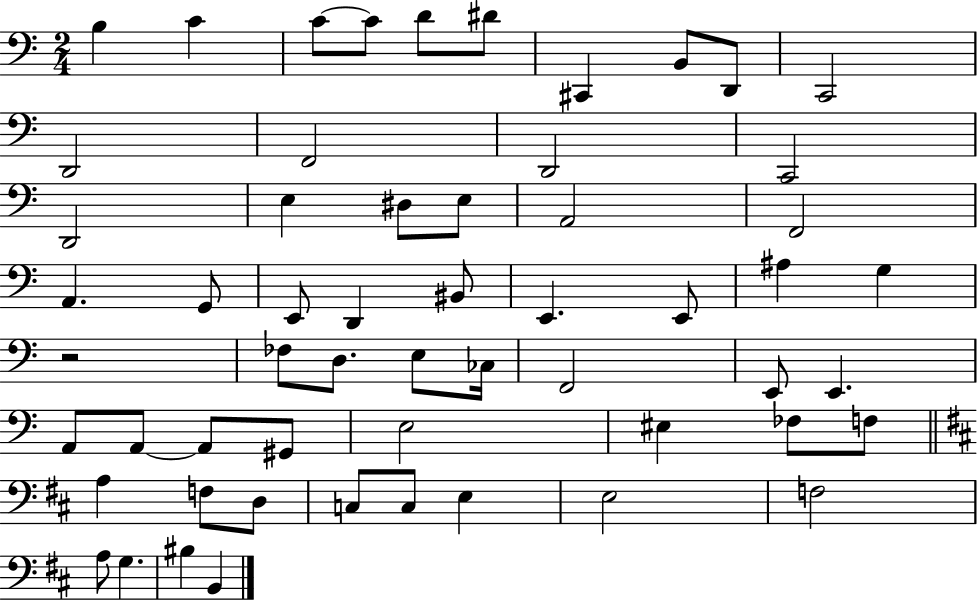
B3/q C4/q C4/e C4/e D4/e D#4/e C#2/q B2/e D2/e C2/h D2/h F2/h D2/h C2/h D2/h E3/q D#3/e E3/e A2/h F2/h A2/q. G2/e E2/e D2/q B#2/e E2/q. E2/e A#3/q G3/q R/h Fb3/e D3/e. E3/e Cb3/s F2/h E2/e E2/q. A2/e A2/e A2/e G#2/e E3/h E#3/q Fb3/e F3/e A3/q F3/e D3/e C3/e C3/e E3/q E3/h F3/h A3/e G3/q. B#3/q B2/q